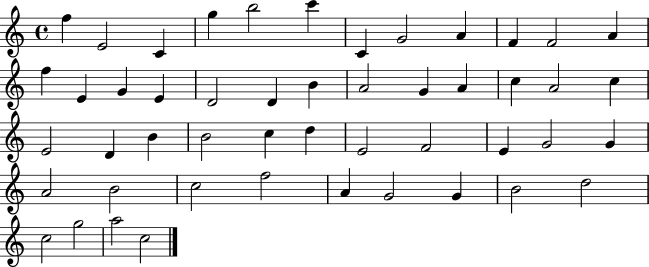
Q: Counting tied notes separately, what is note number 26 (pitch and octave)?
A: E4